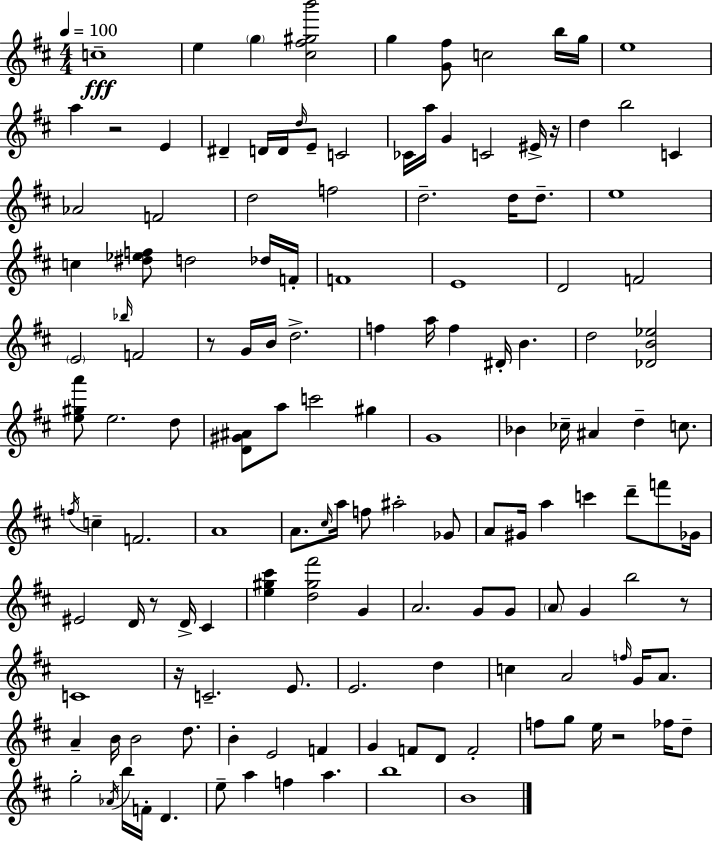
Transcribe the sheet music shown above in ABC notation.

X:1
T:
M:4/4
L:1/8
Q:1/4=100
K:D
!fff!!tenuto!=c8 | e2 g2 [cf^gb']4 | g2 [Gf] =c4 b/2 g/2 | e8 |
a2 z4 E2 | !tenuto!^D2 =D/2 =D/2 {=d/2} !tenuto!E =C4 | _C/2 a/2 G2 =C4 !accent!^E/2 z/2 | d2 b4 =C2 |
_A4 =F4 | d4 =f4 | !tenuto!d6 d/2 !tenuto!d3/2 | e8 |
=c2 [^d_e=f] =d4 _d/2 .=F/2 | =F8 | E8 | D4 =F4 |
E4 {_b/2} =F4 | z G/2 B/2 !accent!d6 | =f2 a/2 =f2 .^D/2 B3 | d4 [_DB_e]4 |
[e^ga'] e6 d | [D^G^A] =a =c'4 ^g2 | G8 | _B2 !tenuto!_c/2 ^A2 !tenuto!d2 =c3/2 |
{/=f/2} !tenuto!=c2 =F6 | A8 | A3/2 {c/2} a/2 =f .^a4 _G | A ^G/2 a2 =c'2 !tenuto!d' =f' _G/2 |
^E4 D/2 z !accent!D/2 C2 | [e^gc']2 [d^gf']4 =G2 | A6 G G | A G2 b4 z |
=C8 | z/2 !tenuto!=C6 E3/2 | E6 d2 | =c2 A4 {=f/2} G/2 A3/2 |
!tenuto!A2 B/2 B4 d3/2 | .B2 E4 =F2 | G2 =F D .=F4 | =f g e/2 z4 _f/2 !tenuto!d |
.g4 {/_A/2} b/2 .=F/2 D3 | !tenuto!e a2 =f2 a3 | b8 | B8 |]